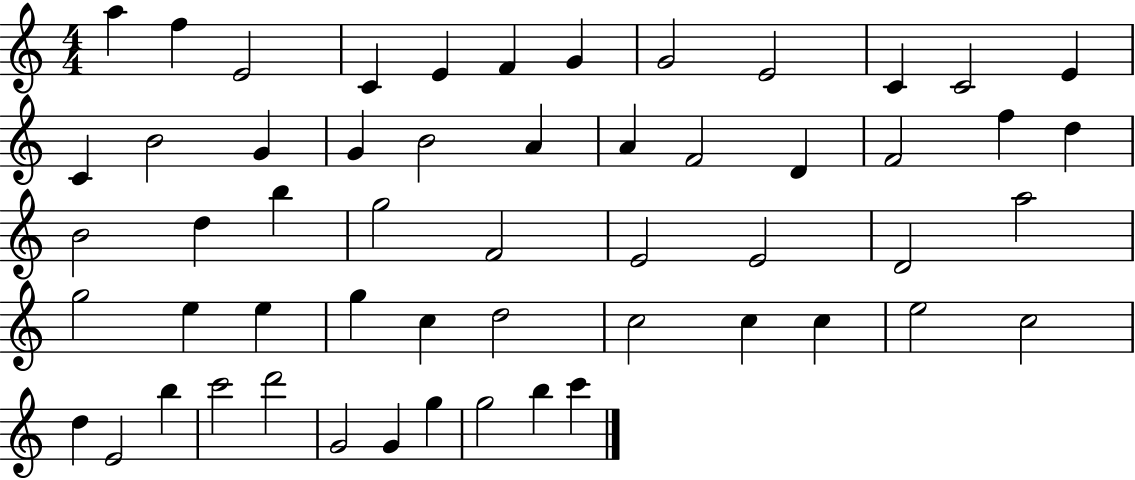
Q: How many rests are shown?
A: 0